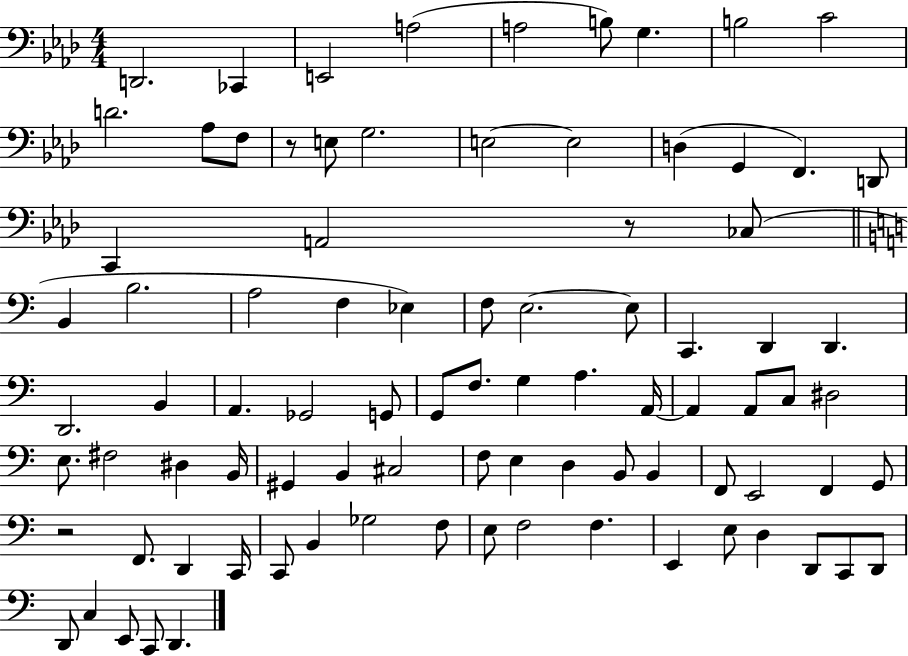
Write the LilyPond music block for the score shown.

{
  \clef bass
  \numericTimeSignature
  \time 4/4
  \key aes \major
  d,2. ces,4 | e,2 a2( | a2 b8) g4. | b2 c'2 | \break d'2. aes8 f8 | r8 e8 g2. | e2~ e2 | d4( g,4 f,4.) d,8 | \break c,4 a,2 r8 ces8( | \bar "||" \break \key c \major b,4 b2. | a2 f4 ees4) | f8 e2.~ e8 | c,4. d,4 d,4. | \break d,2. b,4 | a,4. ges,2 g,8 | g,8 f8. g4 a4. a,16~ | a,4 a,8 c8 dis2 | \break e8. fis2 dis4 b,16 | gis,4 b,4 cis2 | f8 e4 d4 b,8 b,4 | f,8 e,2 f,4 g,8 | \break r2 f,8. d,4 c,16 | c,8 b,4 ges2 f8 | e8 f2 f4. | e,4 e8 d4 d,8 c,8 d,8 | \break d,8 c4 e,8 c,8 d,4. | \bar "|."
}